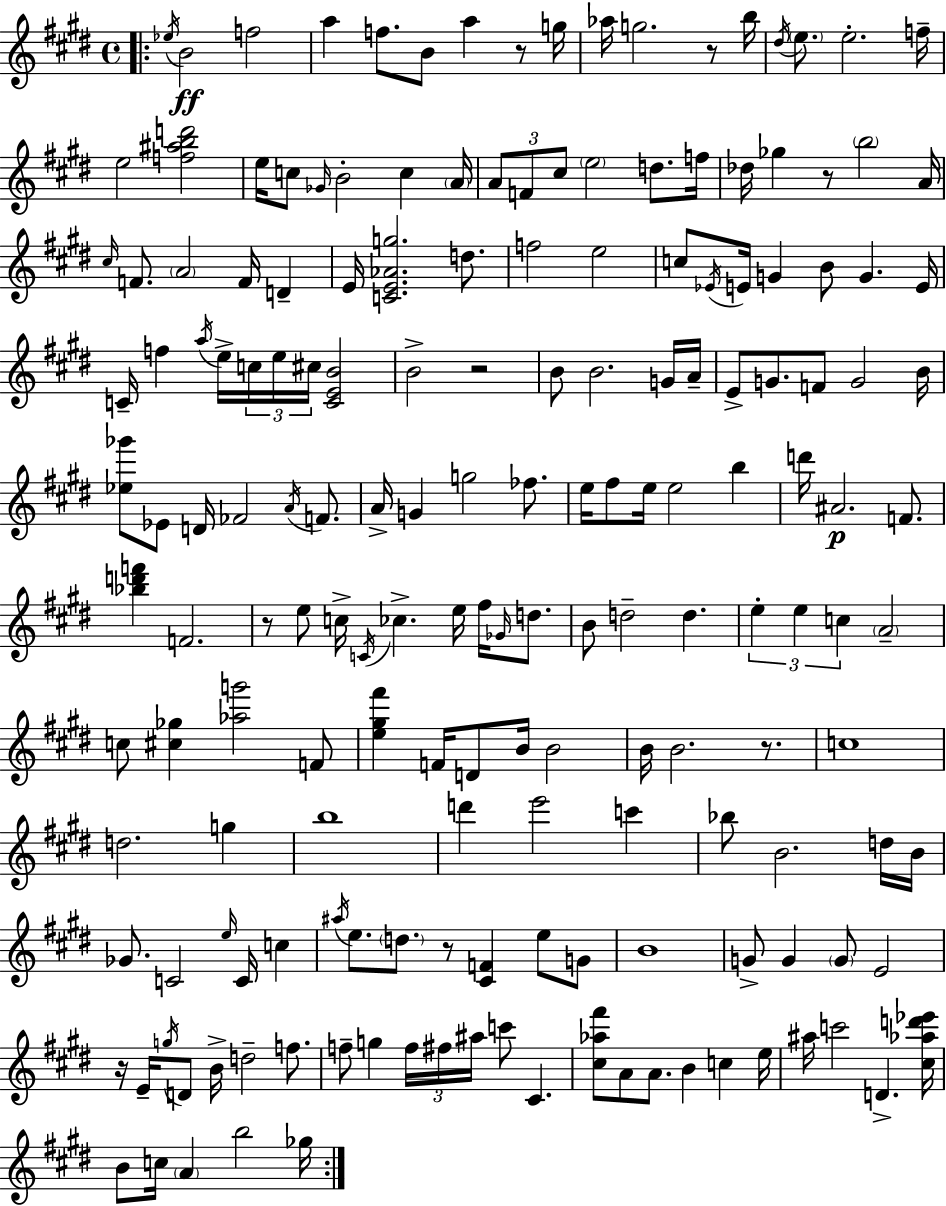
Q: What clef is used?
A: treble